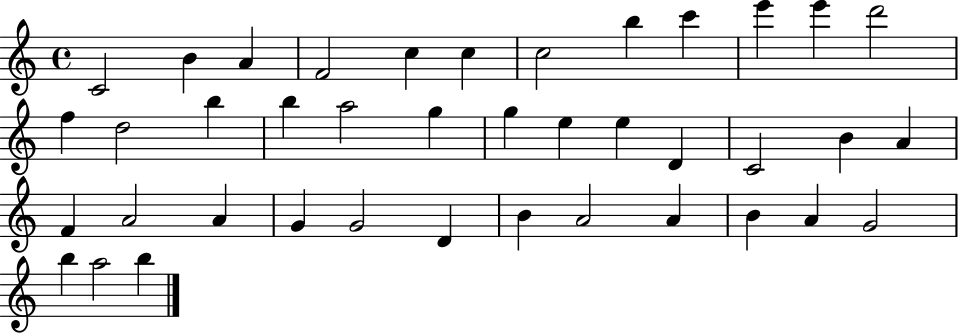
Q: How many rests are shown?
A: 0